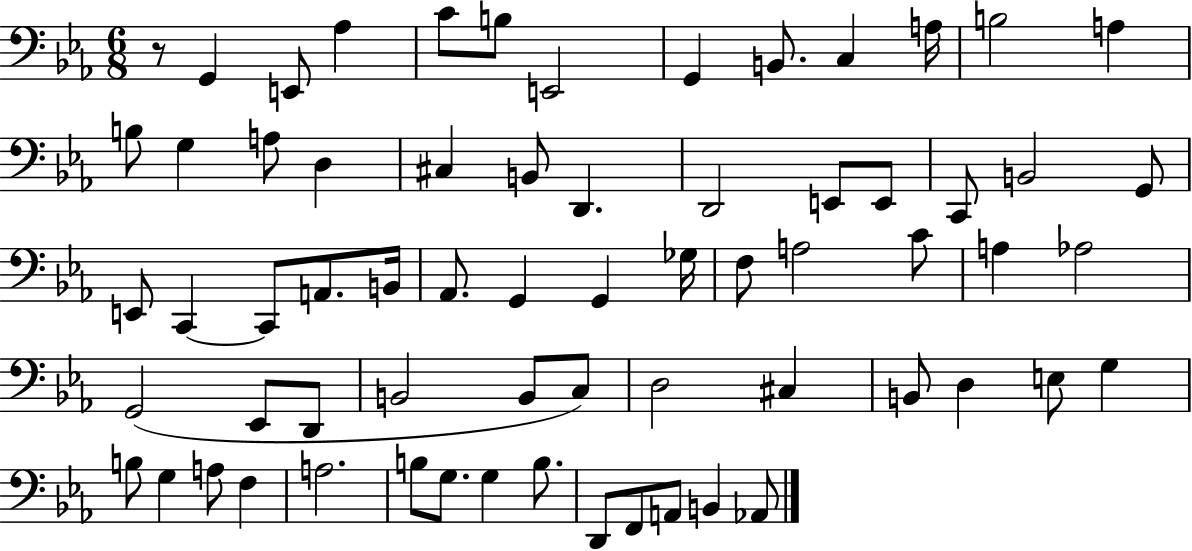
{
  \clef bass
  \numericTimeSignature
  \time 6/8
  \key ees \major
  r8 g,4 e,8 aes4 | c'8 b8 e,2 | g,4 b,8. c4 a16 | b2 a4 | \break b8 g4 a8 d4 | cis4 b,8 d,4. | d,2 e,8 e,8 | c,8 b,2 g,8 | \break e,8 c,4~ c,8 a,8. b,16 | aes,8. g,4 g,4 ges16 | f8 a2 c'8 | a4 aes2 | \break g,2( ees,8 d,8 | b,2 b,8 c8) | d2 cis4 | b,8 d4 e8 g4 | \break b8 g4 a8 f4 | a2. | b8 g8. g4 b8. | d,8 f,8 a,8 b,4 aes,8 | \break \bar "|."
}